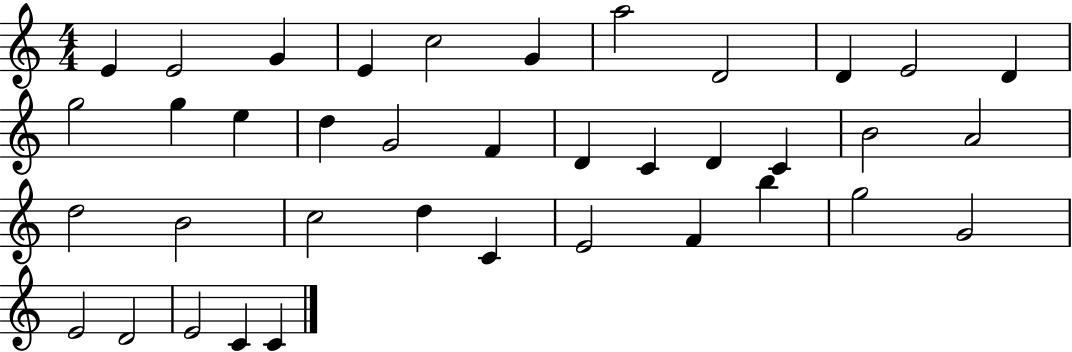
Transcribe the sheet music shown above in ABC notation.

X:1
T:
M:4/4
L:1/8
K:C
E2 E4 G2 | E2 c4 G2 | a4 D4 | D2 E4 D2 |
g4 g2 e2 | d2 G4 F2 | D2 C2 D2 C2 | B4 A4 |
d4 B4 | c4 d2 C2 | E4 F2 b2 | g4 G4 |
E4 D4 | E4 C2 C2 |]